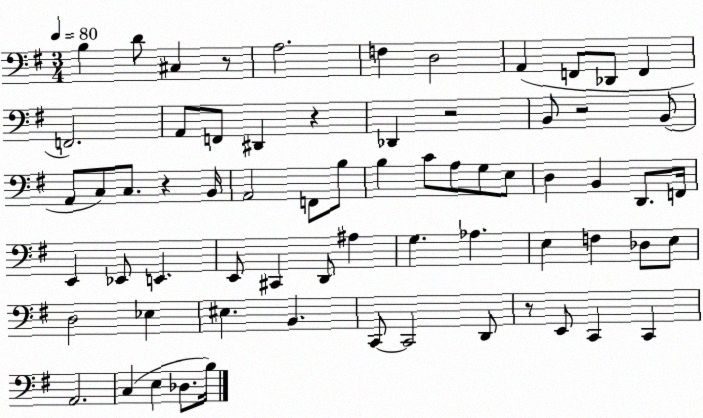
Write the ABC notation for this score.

X:1
T:
M:3/4
L:1/8
Q:1/4=80
K:G clef=bass
B,2 D ^C,2 z | A,6 | =F,2 D,4 | (A,,2 =F,, _D,, =F,,2 |
=F,,6) | A,, =F,, ^D,,2 z2 | _D,,2 z4 | B,, z4 (B,, |
A,, C,) C,3/2 z2 B,,/2 | A,,4 =F,, B, | B,2 C A, G, E, | D,2 B,,2 D,,3/2 =F,,/2 |
E,,2 _E,, =E,,3 | E,, ^C,,2 D,, ^A,2 | G,3 _A,3 | E,2 =F,2 _D, E, |
D,4 _E,2 | ^E,3 B,,3 | C,,- C,,4 D,, | z E,, C,,2 C,,2 |
A,,6 | (C,2 E,2 _D,3/2 B,/2) |]